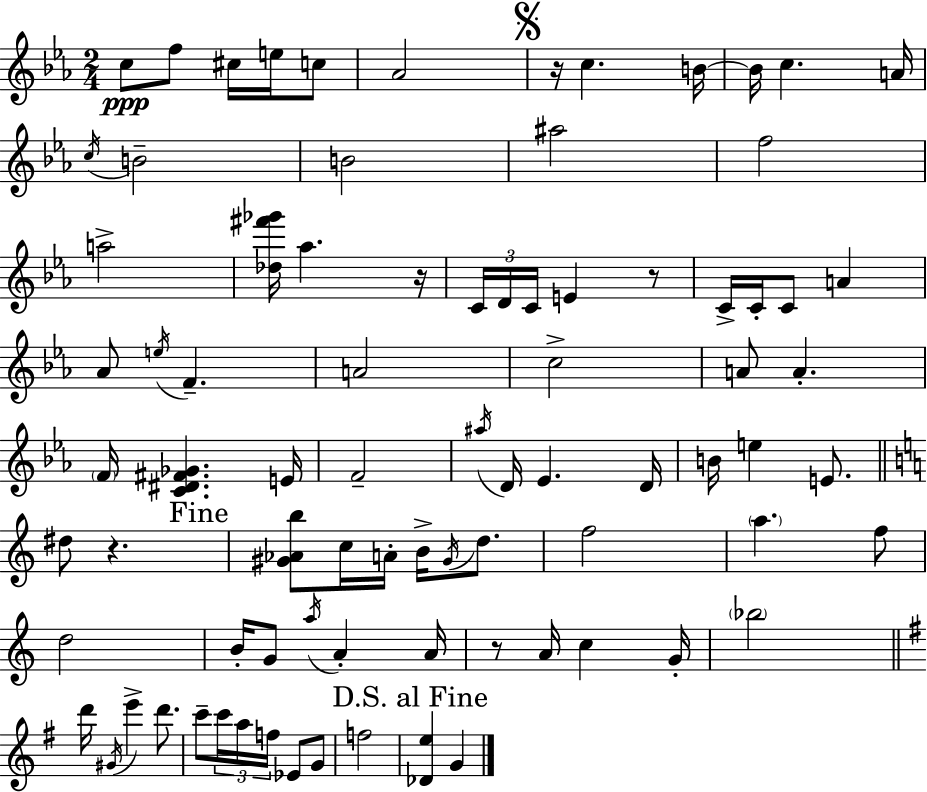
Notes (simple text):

C5/e F5/e C#5/s E5/s C5/e Ab4/h R/s C5/q. B4/s B4/s C5/q. A4/s {C5/s} B4/h B4/h A#5/h F5/h A5/h [Db5,F#6,Gb6]/s Ab5/q. R/s 3(C4/s D4/s C4/s) E4/q R/e C4/s C4/s C4/e A4/q Ab4/e {E5/s} F4/q. A4/h C5/h A4/e A4/q. F4/s [C4,D#4,F#4,Gb4]/q. E4/s F4/h {A#5/s} D4/s Eb4/q. D4/s B4/s E5/q E4/e. D#5/e R/q. [G#4,Ab4,B5]/e C5/s A4/s B4/s {G#4/s} D5/e. F5/h A5/q. F5/e D5/h B4/s G4/e {A5/s} A4/q A4/s R/e A4/s C5/q G4/s Bb5/h D6/s {G#4/s} E6/q D6/e. C6/e 3(C6/s A5/s F5/s) Eb4/e G4/e F5/h [Db4,E5]/q G4/q